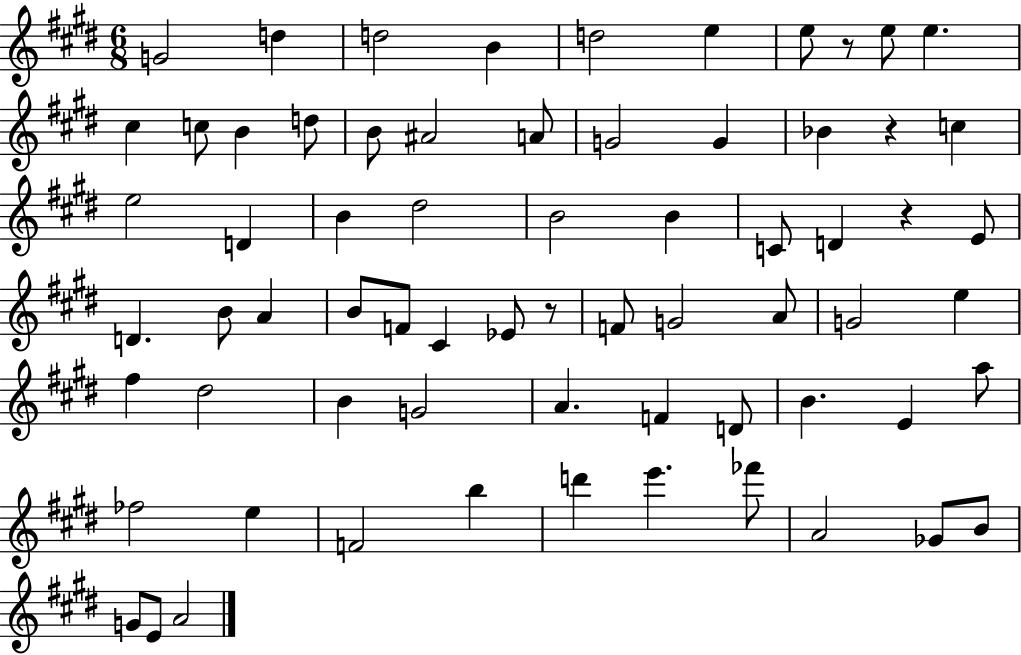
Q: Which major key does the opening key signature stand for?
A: E major